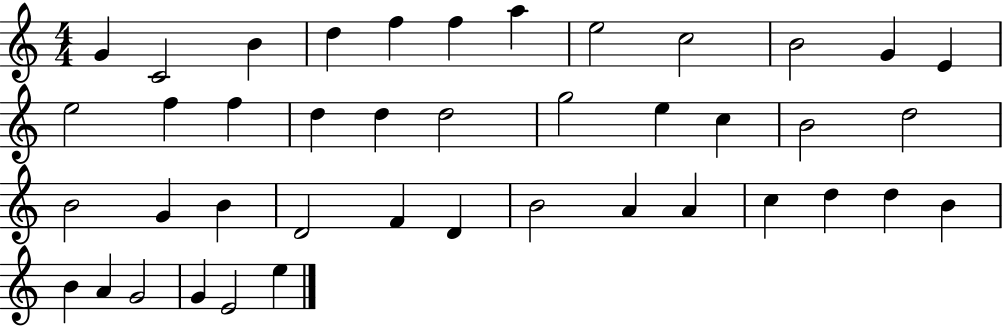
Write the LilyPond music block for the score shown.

{
  \clef treble
  \numericTimeSignature
  \time 4/4
  \key c \major
  g'4 c'2 b'4 | d''4 f''4 f''4 a''4 | e''2 c''2 | b'2 g'4 e'4 | \break e''2 f''4 f''4 | d''4 d''4 d''2 | g''2 e''4 c''4 | b'2 d''2 | \break b'2 g'4 b'4 | d'2 f'4 d'4 | b'2 a'4 a'4 | c''4 d''4 d''4 b'4 | \break b'4 a'4 g'2 | g'4 e'2 e''4 | \bar "|."
}